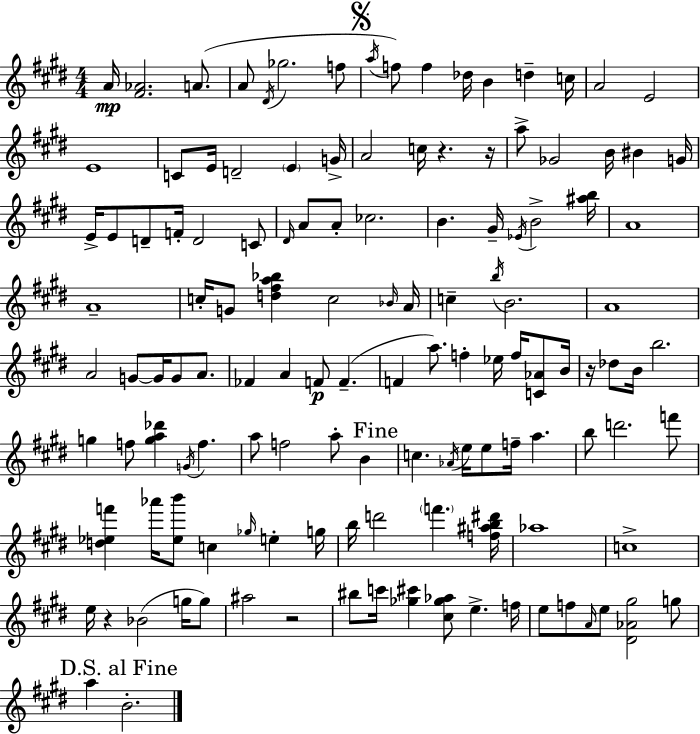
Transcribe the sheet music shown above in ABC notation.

X:1
T:
M:4/4
L:1/8
K:E
!mp!A/2 [F_A]6 (=A3/2 | A {/D/2} _g6 =f !segno!| {/a/2} =f) =f2 _d/2 B2 !tenuto!=d2 =c/2 | A4 E4 |
E8 | =C E/2 !tenuto!=D4 E2 !accent!=G/2 | A4 =c/2 z3 z/2 | !accent!a _G4 B/2 ^B2 =G/2 |
!accent!E/2 E !tenuto!=D .=F/2 =D4 =C | {D/2} A .A _c6 | B3 !tenuto!G/2 {/_E/2} !accent!B4 [^ab]/2 | A8 |
!tenuto!A8 | .=c/2 =G [=dfa_b]2 =c4 {_B/2} A/2 | !tenuto!=c2 {/b/2} B6 | A8 |
A4 =G- =G/2 =G A3/2 | _F2 A2 !p!=F (!tenuto!=F3 | =F2 a3/2) .=f2 _e/2 =f/2 [=C_A] B/2 | z/2 _d B/2 b6 |
=g2 =f [=ga_d']2 {/=G/2} =f3 | a =f4 .a B2 "^Fine"| =c3 {/_A/2} e/2 e !tenuto!=f/2 =a3 | b =d'6 =f' |
[=d_e=f']2 _a'/2 [_eb'] =c2 {_g/2} .=e2 =g/2 | b/2 =d'4 =f'3 [=f^ab^d']/2 | _a8 | !accent!=c8 |
e/2 z2 (_B4 =g/2 =g) | ^a4 z4 | ^b =c'/2 [_g^c']2 [^c_g_a] !accent!e3 =f/2 | e =f {A/2} e [D_Ag]4 =g |
a2 .B6 "^D.S. al Fine"|]